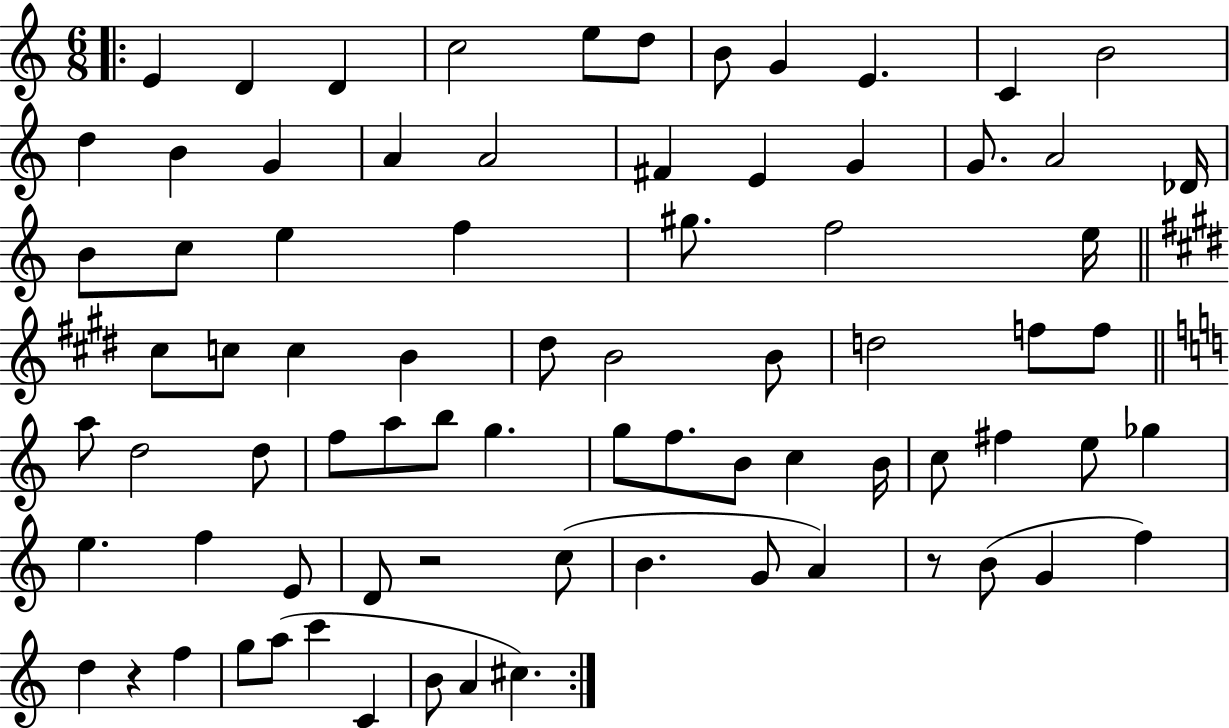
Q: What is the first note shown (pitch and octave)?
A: E4